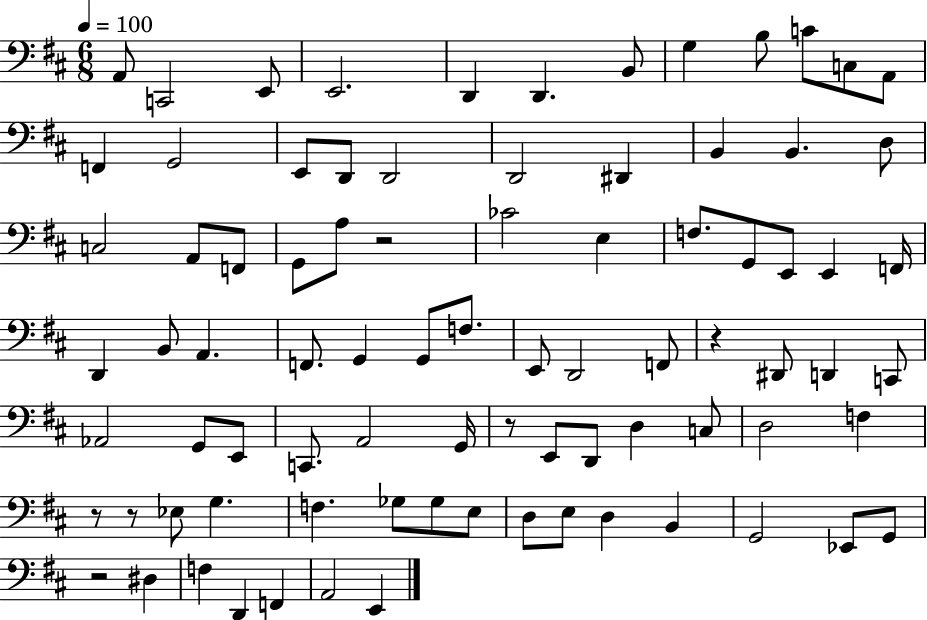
A2/e C2/h E2/e E2/h. D2/q D2/q. B2/e G3/q B3/e C4/e C3/e A2/e F2/q G2/h E2/e D2/e D2/h D2/h D#2/q B2/q B2/q. D3/e C3/h A2/e F2/e G2/e A3/e R/h Cb4/h E3/q F3/e. G2/e E2/e E2/q F2/s D2/q B2/e A2/q. F2/e. G2/q G2/e F3/e. E2/e D2/h F2/e R/q D#2/e D2/q C2/e Ab2/h G2/e E2/e C2/e. A2/h G2/s R/e E2/e D2/e D3/q C3/e D3/h F3/q R/e R/e Eb3/e G3/q. F3/q. Gb3/e Gb3/e E3/e D3/e E3/e D3/q B2/q G2/h Eb2/e G2/e R/h D#3/q F3/q D2/q F2/q A2/h E2/q